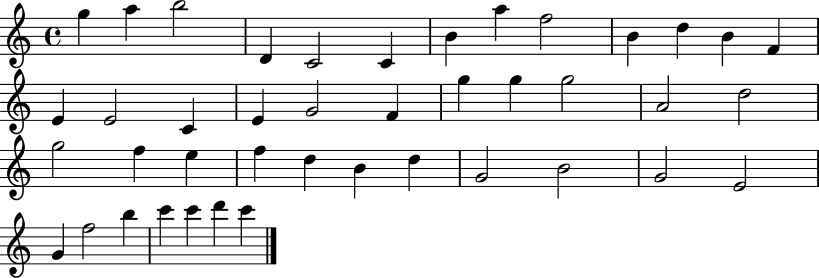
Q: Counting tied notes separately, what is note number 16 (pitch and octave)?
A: C4